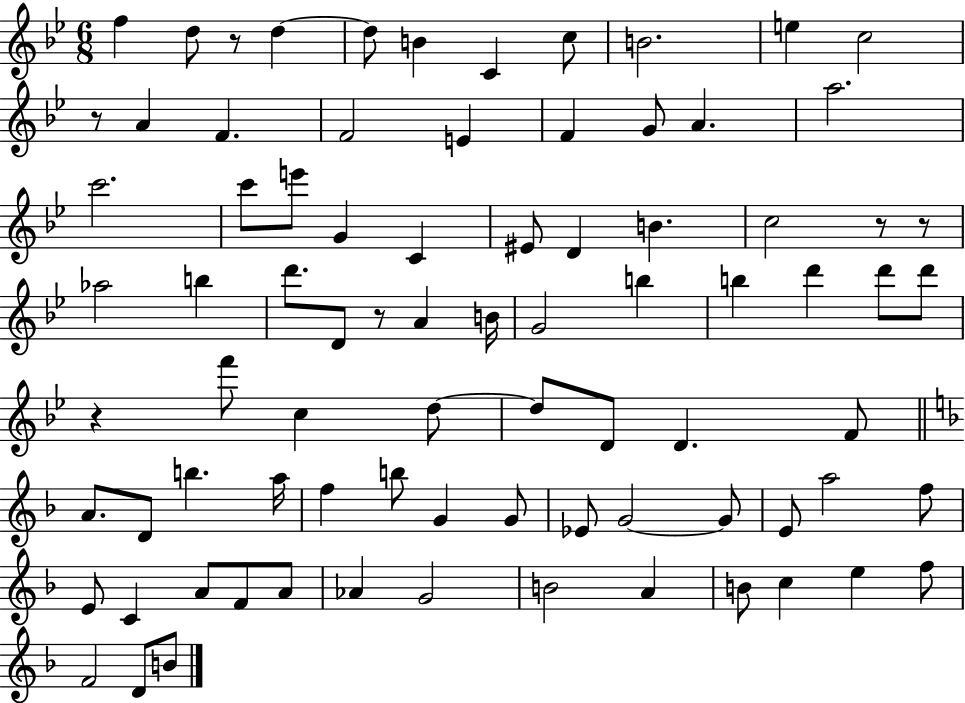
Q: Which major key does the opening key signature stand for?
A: Bb major